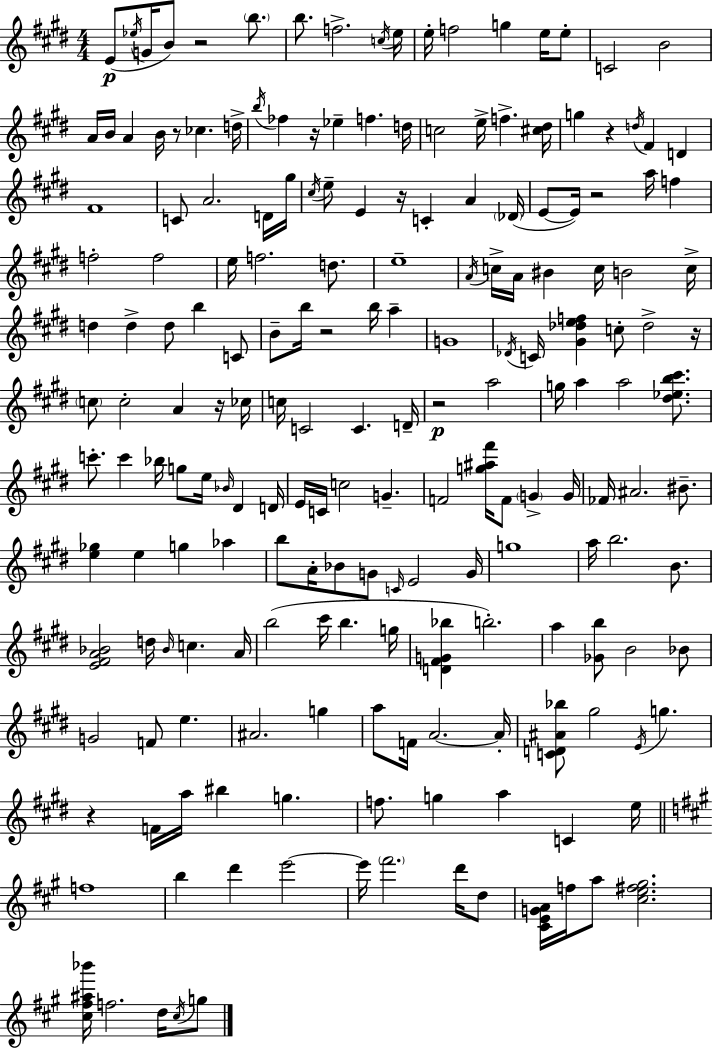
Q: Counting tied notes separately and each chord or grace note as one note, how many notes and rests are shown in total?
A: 191